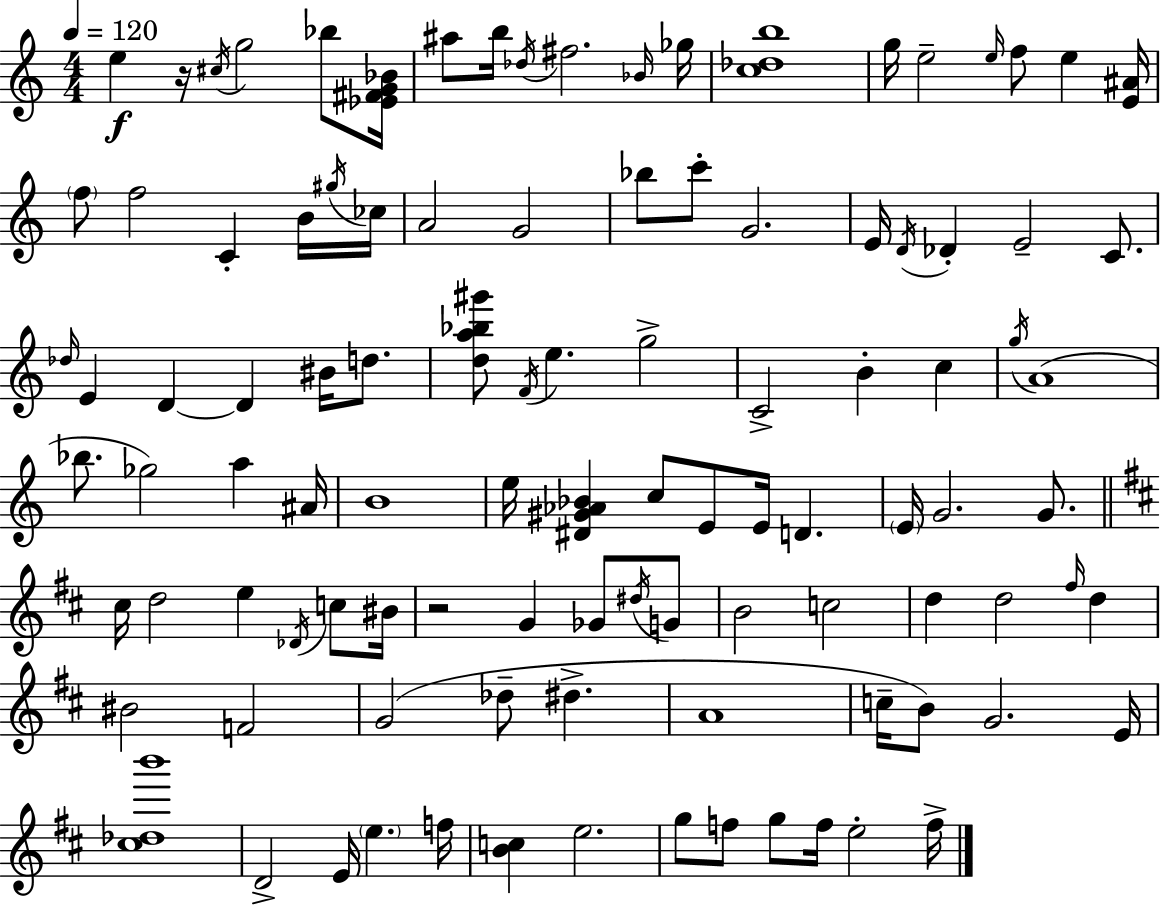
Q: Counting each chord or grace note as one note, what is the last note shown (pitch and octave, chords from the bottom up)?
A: F5